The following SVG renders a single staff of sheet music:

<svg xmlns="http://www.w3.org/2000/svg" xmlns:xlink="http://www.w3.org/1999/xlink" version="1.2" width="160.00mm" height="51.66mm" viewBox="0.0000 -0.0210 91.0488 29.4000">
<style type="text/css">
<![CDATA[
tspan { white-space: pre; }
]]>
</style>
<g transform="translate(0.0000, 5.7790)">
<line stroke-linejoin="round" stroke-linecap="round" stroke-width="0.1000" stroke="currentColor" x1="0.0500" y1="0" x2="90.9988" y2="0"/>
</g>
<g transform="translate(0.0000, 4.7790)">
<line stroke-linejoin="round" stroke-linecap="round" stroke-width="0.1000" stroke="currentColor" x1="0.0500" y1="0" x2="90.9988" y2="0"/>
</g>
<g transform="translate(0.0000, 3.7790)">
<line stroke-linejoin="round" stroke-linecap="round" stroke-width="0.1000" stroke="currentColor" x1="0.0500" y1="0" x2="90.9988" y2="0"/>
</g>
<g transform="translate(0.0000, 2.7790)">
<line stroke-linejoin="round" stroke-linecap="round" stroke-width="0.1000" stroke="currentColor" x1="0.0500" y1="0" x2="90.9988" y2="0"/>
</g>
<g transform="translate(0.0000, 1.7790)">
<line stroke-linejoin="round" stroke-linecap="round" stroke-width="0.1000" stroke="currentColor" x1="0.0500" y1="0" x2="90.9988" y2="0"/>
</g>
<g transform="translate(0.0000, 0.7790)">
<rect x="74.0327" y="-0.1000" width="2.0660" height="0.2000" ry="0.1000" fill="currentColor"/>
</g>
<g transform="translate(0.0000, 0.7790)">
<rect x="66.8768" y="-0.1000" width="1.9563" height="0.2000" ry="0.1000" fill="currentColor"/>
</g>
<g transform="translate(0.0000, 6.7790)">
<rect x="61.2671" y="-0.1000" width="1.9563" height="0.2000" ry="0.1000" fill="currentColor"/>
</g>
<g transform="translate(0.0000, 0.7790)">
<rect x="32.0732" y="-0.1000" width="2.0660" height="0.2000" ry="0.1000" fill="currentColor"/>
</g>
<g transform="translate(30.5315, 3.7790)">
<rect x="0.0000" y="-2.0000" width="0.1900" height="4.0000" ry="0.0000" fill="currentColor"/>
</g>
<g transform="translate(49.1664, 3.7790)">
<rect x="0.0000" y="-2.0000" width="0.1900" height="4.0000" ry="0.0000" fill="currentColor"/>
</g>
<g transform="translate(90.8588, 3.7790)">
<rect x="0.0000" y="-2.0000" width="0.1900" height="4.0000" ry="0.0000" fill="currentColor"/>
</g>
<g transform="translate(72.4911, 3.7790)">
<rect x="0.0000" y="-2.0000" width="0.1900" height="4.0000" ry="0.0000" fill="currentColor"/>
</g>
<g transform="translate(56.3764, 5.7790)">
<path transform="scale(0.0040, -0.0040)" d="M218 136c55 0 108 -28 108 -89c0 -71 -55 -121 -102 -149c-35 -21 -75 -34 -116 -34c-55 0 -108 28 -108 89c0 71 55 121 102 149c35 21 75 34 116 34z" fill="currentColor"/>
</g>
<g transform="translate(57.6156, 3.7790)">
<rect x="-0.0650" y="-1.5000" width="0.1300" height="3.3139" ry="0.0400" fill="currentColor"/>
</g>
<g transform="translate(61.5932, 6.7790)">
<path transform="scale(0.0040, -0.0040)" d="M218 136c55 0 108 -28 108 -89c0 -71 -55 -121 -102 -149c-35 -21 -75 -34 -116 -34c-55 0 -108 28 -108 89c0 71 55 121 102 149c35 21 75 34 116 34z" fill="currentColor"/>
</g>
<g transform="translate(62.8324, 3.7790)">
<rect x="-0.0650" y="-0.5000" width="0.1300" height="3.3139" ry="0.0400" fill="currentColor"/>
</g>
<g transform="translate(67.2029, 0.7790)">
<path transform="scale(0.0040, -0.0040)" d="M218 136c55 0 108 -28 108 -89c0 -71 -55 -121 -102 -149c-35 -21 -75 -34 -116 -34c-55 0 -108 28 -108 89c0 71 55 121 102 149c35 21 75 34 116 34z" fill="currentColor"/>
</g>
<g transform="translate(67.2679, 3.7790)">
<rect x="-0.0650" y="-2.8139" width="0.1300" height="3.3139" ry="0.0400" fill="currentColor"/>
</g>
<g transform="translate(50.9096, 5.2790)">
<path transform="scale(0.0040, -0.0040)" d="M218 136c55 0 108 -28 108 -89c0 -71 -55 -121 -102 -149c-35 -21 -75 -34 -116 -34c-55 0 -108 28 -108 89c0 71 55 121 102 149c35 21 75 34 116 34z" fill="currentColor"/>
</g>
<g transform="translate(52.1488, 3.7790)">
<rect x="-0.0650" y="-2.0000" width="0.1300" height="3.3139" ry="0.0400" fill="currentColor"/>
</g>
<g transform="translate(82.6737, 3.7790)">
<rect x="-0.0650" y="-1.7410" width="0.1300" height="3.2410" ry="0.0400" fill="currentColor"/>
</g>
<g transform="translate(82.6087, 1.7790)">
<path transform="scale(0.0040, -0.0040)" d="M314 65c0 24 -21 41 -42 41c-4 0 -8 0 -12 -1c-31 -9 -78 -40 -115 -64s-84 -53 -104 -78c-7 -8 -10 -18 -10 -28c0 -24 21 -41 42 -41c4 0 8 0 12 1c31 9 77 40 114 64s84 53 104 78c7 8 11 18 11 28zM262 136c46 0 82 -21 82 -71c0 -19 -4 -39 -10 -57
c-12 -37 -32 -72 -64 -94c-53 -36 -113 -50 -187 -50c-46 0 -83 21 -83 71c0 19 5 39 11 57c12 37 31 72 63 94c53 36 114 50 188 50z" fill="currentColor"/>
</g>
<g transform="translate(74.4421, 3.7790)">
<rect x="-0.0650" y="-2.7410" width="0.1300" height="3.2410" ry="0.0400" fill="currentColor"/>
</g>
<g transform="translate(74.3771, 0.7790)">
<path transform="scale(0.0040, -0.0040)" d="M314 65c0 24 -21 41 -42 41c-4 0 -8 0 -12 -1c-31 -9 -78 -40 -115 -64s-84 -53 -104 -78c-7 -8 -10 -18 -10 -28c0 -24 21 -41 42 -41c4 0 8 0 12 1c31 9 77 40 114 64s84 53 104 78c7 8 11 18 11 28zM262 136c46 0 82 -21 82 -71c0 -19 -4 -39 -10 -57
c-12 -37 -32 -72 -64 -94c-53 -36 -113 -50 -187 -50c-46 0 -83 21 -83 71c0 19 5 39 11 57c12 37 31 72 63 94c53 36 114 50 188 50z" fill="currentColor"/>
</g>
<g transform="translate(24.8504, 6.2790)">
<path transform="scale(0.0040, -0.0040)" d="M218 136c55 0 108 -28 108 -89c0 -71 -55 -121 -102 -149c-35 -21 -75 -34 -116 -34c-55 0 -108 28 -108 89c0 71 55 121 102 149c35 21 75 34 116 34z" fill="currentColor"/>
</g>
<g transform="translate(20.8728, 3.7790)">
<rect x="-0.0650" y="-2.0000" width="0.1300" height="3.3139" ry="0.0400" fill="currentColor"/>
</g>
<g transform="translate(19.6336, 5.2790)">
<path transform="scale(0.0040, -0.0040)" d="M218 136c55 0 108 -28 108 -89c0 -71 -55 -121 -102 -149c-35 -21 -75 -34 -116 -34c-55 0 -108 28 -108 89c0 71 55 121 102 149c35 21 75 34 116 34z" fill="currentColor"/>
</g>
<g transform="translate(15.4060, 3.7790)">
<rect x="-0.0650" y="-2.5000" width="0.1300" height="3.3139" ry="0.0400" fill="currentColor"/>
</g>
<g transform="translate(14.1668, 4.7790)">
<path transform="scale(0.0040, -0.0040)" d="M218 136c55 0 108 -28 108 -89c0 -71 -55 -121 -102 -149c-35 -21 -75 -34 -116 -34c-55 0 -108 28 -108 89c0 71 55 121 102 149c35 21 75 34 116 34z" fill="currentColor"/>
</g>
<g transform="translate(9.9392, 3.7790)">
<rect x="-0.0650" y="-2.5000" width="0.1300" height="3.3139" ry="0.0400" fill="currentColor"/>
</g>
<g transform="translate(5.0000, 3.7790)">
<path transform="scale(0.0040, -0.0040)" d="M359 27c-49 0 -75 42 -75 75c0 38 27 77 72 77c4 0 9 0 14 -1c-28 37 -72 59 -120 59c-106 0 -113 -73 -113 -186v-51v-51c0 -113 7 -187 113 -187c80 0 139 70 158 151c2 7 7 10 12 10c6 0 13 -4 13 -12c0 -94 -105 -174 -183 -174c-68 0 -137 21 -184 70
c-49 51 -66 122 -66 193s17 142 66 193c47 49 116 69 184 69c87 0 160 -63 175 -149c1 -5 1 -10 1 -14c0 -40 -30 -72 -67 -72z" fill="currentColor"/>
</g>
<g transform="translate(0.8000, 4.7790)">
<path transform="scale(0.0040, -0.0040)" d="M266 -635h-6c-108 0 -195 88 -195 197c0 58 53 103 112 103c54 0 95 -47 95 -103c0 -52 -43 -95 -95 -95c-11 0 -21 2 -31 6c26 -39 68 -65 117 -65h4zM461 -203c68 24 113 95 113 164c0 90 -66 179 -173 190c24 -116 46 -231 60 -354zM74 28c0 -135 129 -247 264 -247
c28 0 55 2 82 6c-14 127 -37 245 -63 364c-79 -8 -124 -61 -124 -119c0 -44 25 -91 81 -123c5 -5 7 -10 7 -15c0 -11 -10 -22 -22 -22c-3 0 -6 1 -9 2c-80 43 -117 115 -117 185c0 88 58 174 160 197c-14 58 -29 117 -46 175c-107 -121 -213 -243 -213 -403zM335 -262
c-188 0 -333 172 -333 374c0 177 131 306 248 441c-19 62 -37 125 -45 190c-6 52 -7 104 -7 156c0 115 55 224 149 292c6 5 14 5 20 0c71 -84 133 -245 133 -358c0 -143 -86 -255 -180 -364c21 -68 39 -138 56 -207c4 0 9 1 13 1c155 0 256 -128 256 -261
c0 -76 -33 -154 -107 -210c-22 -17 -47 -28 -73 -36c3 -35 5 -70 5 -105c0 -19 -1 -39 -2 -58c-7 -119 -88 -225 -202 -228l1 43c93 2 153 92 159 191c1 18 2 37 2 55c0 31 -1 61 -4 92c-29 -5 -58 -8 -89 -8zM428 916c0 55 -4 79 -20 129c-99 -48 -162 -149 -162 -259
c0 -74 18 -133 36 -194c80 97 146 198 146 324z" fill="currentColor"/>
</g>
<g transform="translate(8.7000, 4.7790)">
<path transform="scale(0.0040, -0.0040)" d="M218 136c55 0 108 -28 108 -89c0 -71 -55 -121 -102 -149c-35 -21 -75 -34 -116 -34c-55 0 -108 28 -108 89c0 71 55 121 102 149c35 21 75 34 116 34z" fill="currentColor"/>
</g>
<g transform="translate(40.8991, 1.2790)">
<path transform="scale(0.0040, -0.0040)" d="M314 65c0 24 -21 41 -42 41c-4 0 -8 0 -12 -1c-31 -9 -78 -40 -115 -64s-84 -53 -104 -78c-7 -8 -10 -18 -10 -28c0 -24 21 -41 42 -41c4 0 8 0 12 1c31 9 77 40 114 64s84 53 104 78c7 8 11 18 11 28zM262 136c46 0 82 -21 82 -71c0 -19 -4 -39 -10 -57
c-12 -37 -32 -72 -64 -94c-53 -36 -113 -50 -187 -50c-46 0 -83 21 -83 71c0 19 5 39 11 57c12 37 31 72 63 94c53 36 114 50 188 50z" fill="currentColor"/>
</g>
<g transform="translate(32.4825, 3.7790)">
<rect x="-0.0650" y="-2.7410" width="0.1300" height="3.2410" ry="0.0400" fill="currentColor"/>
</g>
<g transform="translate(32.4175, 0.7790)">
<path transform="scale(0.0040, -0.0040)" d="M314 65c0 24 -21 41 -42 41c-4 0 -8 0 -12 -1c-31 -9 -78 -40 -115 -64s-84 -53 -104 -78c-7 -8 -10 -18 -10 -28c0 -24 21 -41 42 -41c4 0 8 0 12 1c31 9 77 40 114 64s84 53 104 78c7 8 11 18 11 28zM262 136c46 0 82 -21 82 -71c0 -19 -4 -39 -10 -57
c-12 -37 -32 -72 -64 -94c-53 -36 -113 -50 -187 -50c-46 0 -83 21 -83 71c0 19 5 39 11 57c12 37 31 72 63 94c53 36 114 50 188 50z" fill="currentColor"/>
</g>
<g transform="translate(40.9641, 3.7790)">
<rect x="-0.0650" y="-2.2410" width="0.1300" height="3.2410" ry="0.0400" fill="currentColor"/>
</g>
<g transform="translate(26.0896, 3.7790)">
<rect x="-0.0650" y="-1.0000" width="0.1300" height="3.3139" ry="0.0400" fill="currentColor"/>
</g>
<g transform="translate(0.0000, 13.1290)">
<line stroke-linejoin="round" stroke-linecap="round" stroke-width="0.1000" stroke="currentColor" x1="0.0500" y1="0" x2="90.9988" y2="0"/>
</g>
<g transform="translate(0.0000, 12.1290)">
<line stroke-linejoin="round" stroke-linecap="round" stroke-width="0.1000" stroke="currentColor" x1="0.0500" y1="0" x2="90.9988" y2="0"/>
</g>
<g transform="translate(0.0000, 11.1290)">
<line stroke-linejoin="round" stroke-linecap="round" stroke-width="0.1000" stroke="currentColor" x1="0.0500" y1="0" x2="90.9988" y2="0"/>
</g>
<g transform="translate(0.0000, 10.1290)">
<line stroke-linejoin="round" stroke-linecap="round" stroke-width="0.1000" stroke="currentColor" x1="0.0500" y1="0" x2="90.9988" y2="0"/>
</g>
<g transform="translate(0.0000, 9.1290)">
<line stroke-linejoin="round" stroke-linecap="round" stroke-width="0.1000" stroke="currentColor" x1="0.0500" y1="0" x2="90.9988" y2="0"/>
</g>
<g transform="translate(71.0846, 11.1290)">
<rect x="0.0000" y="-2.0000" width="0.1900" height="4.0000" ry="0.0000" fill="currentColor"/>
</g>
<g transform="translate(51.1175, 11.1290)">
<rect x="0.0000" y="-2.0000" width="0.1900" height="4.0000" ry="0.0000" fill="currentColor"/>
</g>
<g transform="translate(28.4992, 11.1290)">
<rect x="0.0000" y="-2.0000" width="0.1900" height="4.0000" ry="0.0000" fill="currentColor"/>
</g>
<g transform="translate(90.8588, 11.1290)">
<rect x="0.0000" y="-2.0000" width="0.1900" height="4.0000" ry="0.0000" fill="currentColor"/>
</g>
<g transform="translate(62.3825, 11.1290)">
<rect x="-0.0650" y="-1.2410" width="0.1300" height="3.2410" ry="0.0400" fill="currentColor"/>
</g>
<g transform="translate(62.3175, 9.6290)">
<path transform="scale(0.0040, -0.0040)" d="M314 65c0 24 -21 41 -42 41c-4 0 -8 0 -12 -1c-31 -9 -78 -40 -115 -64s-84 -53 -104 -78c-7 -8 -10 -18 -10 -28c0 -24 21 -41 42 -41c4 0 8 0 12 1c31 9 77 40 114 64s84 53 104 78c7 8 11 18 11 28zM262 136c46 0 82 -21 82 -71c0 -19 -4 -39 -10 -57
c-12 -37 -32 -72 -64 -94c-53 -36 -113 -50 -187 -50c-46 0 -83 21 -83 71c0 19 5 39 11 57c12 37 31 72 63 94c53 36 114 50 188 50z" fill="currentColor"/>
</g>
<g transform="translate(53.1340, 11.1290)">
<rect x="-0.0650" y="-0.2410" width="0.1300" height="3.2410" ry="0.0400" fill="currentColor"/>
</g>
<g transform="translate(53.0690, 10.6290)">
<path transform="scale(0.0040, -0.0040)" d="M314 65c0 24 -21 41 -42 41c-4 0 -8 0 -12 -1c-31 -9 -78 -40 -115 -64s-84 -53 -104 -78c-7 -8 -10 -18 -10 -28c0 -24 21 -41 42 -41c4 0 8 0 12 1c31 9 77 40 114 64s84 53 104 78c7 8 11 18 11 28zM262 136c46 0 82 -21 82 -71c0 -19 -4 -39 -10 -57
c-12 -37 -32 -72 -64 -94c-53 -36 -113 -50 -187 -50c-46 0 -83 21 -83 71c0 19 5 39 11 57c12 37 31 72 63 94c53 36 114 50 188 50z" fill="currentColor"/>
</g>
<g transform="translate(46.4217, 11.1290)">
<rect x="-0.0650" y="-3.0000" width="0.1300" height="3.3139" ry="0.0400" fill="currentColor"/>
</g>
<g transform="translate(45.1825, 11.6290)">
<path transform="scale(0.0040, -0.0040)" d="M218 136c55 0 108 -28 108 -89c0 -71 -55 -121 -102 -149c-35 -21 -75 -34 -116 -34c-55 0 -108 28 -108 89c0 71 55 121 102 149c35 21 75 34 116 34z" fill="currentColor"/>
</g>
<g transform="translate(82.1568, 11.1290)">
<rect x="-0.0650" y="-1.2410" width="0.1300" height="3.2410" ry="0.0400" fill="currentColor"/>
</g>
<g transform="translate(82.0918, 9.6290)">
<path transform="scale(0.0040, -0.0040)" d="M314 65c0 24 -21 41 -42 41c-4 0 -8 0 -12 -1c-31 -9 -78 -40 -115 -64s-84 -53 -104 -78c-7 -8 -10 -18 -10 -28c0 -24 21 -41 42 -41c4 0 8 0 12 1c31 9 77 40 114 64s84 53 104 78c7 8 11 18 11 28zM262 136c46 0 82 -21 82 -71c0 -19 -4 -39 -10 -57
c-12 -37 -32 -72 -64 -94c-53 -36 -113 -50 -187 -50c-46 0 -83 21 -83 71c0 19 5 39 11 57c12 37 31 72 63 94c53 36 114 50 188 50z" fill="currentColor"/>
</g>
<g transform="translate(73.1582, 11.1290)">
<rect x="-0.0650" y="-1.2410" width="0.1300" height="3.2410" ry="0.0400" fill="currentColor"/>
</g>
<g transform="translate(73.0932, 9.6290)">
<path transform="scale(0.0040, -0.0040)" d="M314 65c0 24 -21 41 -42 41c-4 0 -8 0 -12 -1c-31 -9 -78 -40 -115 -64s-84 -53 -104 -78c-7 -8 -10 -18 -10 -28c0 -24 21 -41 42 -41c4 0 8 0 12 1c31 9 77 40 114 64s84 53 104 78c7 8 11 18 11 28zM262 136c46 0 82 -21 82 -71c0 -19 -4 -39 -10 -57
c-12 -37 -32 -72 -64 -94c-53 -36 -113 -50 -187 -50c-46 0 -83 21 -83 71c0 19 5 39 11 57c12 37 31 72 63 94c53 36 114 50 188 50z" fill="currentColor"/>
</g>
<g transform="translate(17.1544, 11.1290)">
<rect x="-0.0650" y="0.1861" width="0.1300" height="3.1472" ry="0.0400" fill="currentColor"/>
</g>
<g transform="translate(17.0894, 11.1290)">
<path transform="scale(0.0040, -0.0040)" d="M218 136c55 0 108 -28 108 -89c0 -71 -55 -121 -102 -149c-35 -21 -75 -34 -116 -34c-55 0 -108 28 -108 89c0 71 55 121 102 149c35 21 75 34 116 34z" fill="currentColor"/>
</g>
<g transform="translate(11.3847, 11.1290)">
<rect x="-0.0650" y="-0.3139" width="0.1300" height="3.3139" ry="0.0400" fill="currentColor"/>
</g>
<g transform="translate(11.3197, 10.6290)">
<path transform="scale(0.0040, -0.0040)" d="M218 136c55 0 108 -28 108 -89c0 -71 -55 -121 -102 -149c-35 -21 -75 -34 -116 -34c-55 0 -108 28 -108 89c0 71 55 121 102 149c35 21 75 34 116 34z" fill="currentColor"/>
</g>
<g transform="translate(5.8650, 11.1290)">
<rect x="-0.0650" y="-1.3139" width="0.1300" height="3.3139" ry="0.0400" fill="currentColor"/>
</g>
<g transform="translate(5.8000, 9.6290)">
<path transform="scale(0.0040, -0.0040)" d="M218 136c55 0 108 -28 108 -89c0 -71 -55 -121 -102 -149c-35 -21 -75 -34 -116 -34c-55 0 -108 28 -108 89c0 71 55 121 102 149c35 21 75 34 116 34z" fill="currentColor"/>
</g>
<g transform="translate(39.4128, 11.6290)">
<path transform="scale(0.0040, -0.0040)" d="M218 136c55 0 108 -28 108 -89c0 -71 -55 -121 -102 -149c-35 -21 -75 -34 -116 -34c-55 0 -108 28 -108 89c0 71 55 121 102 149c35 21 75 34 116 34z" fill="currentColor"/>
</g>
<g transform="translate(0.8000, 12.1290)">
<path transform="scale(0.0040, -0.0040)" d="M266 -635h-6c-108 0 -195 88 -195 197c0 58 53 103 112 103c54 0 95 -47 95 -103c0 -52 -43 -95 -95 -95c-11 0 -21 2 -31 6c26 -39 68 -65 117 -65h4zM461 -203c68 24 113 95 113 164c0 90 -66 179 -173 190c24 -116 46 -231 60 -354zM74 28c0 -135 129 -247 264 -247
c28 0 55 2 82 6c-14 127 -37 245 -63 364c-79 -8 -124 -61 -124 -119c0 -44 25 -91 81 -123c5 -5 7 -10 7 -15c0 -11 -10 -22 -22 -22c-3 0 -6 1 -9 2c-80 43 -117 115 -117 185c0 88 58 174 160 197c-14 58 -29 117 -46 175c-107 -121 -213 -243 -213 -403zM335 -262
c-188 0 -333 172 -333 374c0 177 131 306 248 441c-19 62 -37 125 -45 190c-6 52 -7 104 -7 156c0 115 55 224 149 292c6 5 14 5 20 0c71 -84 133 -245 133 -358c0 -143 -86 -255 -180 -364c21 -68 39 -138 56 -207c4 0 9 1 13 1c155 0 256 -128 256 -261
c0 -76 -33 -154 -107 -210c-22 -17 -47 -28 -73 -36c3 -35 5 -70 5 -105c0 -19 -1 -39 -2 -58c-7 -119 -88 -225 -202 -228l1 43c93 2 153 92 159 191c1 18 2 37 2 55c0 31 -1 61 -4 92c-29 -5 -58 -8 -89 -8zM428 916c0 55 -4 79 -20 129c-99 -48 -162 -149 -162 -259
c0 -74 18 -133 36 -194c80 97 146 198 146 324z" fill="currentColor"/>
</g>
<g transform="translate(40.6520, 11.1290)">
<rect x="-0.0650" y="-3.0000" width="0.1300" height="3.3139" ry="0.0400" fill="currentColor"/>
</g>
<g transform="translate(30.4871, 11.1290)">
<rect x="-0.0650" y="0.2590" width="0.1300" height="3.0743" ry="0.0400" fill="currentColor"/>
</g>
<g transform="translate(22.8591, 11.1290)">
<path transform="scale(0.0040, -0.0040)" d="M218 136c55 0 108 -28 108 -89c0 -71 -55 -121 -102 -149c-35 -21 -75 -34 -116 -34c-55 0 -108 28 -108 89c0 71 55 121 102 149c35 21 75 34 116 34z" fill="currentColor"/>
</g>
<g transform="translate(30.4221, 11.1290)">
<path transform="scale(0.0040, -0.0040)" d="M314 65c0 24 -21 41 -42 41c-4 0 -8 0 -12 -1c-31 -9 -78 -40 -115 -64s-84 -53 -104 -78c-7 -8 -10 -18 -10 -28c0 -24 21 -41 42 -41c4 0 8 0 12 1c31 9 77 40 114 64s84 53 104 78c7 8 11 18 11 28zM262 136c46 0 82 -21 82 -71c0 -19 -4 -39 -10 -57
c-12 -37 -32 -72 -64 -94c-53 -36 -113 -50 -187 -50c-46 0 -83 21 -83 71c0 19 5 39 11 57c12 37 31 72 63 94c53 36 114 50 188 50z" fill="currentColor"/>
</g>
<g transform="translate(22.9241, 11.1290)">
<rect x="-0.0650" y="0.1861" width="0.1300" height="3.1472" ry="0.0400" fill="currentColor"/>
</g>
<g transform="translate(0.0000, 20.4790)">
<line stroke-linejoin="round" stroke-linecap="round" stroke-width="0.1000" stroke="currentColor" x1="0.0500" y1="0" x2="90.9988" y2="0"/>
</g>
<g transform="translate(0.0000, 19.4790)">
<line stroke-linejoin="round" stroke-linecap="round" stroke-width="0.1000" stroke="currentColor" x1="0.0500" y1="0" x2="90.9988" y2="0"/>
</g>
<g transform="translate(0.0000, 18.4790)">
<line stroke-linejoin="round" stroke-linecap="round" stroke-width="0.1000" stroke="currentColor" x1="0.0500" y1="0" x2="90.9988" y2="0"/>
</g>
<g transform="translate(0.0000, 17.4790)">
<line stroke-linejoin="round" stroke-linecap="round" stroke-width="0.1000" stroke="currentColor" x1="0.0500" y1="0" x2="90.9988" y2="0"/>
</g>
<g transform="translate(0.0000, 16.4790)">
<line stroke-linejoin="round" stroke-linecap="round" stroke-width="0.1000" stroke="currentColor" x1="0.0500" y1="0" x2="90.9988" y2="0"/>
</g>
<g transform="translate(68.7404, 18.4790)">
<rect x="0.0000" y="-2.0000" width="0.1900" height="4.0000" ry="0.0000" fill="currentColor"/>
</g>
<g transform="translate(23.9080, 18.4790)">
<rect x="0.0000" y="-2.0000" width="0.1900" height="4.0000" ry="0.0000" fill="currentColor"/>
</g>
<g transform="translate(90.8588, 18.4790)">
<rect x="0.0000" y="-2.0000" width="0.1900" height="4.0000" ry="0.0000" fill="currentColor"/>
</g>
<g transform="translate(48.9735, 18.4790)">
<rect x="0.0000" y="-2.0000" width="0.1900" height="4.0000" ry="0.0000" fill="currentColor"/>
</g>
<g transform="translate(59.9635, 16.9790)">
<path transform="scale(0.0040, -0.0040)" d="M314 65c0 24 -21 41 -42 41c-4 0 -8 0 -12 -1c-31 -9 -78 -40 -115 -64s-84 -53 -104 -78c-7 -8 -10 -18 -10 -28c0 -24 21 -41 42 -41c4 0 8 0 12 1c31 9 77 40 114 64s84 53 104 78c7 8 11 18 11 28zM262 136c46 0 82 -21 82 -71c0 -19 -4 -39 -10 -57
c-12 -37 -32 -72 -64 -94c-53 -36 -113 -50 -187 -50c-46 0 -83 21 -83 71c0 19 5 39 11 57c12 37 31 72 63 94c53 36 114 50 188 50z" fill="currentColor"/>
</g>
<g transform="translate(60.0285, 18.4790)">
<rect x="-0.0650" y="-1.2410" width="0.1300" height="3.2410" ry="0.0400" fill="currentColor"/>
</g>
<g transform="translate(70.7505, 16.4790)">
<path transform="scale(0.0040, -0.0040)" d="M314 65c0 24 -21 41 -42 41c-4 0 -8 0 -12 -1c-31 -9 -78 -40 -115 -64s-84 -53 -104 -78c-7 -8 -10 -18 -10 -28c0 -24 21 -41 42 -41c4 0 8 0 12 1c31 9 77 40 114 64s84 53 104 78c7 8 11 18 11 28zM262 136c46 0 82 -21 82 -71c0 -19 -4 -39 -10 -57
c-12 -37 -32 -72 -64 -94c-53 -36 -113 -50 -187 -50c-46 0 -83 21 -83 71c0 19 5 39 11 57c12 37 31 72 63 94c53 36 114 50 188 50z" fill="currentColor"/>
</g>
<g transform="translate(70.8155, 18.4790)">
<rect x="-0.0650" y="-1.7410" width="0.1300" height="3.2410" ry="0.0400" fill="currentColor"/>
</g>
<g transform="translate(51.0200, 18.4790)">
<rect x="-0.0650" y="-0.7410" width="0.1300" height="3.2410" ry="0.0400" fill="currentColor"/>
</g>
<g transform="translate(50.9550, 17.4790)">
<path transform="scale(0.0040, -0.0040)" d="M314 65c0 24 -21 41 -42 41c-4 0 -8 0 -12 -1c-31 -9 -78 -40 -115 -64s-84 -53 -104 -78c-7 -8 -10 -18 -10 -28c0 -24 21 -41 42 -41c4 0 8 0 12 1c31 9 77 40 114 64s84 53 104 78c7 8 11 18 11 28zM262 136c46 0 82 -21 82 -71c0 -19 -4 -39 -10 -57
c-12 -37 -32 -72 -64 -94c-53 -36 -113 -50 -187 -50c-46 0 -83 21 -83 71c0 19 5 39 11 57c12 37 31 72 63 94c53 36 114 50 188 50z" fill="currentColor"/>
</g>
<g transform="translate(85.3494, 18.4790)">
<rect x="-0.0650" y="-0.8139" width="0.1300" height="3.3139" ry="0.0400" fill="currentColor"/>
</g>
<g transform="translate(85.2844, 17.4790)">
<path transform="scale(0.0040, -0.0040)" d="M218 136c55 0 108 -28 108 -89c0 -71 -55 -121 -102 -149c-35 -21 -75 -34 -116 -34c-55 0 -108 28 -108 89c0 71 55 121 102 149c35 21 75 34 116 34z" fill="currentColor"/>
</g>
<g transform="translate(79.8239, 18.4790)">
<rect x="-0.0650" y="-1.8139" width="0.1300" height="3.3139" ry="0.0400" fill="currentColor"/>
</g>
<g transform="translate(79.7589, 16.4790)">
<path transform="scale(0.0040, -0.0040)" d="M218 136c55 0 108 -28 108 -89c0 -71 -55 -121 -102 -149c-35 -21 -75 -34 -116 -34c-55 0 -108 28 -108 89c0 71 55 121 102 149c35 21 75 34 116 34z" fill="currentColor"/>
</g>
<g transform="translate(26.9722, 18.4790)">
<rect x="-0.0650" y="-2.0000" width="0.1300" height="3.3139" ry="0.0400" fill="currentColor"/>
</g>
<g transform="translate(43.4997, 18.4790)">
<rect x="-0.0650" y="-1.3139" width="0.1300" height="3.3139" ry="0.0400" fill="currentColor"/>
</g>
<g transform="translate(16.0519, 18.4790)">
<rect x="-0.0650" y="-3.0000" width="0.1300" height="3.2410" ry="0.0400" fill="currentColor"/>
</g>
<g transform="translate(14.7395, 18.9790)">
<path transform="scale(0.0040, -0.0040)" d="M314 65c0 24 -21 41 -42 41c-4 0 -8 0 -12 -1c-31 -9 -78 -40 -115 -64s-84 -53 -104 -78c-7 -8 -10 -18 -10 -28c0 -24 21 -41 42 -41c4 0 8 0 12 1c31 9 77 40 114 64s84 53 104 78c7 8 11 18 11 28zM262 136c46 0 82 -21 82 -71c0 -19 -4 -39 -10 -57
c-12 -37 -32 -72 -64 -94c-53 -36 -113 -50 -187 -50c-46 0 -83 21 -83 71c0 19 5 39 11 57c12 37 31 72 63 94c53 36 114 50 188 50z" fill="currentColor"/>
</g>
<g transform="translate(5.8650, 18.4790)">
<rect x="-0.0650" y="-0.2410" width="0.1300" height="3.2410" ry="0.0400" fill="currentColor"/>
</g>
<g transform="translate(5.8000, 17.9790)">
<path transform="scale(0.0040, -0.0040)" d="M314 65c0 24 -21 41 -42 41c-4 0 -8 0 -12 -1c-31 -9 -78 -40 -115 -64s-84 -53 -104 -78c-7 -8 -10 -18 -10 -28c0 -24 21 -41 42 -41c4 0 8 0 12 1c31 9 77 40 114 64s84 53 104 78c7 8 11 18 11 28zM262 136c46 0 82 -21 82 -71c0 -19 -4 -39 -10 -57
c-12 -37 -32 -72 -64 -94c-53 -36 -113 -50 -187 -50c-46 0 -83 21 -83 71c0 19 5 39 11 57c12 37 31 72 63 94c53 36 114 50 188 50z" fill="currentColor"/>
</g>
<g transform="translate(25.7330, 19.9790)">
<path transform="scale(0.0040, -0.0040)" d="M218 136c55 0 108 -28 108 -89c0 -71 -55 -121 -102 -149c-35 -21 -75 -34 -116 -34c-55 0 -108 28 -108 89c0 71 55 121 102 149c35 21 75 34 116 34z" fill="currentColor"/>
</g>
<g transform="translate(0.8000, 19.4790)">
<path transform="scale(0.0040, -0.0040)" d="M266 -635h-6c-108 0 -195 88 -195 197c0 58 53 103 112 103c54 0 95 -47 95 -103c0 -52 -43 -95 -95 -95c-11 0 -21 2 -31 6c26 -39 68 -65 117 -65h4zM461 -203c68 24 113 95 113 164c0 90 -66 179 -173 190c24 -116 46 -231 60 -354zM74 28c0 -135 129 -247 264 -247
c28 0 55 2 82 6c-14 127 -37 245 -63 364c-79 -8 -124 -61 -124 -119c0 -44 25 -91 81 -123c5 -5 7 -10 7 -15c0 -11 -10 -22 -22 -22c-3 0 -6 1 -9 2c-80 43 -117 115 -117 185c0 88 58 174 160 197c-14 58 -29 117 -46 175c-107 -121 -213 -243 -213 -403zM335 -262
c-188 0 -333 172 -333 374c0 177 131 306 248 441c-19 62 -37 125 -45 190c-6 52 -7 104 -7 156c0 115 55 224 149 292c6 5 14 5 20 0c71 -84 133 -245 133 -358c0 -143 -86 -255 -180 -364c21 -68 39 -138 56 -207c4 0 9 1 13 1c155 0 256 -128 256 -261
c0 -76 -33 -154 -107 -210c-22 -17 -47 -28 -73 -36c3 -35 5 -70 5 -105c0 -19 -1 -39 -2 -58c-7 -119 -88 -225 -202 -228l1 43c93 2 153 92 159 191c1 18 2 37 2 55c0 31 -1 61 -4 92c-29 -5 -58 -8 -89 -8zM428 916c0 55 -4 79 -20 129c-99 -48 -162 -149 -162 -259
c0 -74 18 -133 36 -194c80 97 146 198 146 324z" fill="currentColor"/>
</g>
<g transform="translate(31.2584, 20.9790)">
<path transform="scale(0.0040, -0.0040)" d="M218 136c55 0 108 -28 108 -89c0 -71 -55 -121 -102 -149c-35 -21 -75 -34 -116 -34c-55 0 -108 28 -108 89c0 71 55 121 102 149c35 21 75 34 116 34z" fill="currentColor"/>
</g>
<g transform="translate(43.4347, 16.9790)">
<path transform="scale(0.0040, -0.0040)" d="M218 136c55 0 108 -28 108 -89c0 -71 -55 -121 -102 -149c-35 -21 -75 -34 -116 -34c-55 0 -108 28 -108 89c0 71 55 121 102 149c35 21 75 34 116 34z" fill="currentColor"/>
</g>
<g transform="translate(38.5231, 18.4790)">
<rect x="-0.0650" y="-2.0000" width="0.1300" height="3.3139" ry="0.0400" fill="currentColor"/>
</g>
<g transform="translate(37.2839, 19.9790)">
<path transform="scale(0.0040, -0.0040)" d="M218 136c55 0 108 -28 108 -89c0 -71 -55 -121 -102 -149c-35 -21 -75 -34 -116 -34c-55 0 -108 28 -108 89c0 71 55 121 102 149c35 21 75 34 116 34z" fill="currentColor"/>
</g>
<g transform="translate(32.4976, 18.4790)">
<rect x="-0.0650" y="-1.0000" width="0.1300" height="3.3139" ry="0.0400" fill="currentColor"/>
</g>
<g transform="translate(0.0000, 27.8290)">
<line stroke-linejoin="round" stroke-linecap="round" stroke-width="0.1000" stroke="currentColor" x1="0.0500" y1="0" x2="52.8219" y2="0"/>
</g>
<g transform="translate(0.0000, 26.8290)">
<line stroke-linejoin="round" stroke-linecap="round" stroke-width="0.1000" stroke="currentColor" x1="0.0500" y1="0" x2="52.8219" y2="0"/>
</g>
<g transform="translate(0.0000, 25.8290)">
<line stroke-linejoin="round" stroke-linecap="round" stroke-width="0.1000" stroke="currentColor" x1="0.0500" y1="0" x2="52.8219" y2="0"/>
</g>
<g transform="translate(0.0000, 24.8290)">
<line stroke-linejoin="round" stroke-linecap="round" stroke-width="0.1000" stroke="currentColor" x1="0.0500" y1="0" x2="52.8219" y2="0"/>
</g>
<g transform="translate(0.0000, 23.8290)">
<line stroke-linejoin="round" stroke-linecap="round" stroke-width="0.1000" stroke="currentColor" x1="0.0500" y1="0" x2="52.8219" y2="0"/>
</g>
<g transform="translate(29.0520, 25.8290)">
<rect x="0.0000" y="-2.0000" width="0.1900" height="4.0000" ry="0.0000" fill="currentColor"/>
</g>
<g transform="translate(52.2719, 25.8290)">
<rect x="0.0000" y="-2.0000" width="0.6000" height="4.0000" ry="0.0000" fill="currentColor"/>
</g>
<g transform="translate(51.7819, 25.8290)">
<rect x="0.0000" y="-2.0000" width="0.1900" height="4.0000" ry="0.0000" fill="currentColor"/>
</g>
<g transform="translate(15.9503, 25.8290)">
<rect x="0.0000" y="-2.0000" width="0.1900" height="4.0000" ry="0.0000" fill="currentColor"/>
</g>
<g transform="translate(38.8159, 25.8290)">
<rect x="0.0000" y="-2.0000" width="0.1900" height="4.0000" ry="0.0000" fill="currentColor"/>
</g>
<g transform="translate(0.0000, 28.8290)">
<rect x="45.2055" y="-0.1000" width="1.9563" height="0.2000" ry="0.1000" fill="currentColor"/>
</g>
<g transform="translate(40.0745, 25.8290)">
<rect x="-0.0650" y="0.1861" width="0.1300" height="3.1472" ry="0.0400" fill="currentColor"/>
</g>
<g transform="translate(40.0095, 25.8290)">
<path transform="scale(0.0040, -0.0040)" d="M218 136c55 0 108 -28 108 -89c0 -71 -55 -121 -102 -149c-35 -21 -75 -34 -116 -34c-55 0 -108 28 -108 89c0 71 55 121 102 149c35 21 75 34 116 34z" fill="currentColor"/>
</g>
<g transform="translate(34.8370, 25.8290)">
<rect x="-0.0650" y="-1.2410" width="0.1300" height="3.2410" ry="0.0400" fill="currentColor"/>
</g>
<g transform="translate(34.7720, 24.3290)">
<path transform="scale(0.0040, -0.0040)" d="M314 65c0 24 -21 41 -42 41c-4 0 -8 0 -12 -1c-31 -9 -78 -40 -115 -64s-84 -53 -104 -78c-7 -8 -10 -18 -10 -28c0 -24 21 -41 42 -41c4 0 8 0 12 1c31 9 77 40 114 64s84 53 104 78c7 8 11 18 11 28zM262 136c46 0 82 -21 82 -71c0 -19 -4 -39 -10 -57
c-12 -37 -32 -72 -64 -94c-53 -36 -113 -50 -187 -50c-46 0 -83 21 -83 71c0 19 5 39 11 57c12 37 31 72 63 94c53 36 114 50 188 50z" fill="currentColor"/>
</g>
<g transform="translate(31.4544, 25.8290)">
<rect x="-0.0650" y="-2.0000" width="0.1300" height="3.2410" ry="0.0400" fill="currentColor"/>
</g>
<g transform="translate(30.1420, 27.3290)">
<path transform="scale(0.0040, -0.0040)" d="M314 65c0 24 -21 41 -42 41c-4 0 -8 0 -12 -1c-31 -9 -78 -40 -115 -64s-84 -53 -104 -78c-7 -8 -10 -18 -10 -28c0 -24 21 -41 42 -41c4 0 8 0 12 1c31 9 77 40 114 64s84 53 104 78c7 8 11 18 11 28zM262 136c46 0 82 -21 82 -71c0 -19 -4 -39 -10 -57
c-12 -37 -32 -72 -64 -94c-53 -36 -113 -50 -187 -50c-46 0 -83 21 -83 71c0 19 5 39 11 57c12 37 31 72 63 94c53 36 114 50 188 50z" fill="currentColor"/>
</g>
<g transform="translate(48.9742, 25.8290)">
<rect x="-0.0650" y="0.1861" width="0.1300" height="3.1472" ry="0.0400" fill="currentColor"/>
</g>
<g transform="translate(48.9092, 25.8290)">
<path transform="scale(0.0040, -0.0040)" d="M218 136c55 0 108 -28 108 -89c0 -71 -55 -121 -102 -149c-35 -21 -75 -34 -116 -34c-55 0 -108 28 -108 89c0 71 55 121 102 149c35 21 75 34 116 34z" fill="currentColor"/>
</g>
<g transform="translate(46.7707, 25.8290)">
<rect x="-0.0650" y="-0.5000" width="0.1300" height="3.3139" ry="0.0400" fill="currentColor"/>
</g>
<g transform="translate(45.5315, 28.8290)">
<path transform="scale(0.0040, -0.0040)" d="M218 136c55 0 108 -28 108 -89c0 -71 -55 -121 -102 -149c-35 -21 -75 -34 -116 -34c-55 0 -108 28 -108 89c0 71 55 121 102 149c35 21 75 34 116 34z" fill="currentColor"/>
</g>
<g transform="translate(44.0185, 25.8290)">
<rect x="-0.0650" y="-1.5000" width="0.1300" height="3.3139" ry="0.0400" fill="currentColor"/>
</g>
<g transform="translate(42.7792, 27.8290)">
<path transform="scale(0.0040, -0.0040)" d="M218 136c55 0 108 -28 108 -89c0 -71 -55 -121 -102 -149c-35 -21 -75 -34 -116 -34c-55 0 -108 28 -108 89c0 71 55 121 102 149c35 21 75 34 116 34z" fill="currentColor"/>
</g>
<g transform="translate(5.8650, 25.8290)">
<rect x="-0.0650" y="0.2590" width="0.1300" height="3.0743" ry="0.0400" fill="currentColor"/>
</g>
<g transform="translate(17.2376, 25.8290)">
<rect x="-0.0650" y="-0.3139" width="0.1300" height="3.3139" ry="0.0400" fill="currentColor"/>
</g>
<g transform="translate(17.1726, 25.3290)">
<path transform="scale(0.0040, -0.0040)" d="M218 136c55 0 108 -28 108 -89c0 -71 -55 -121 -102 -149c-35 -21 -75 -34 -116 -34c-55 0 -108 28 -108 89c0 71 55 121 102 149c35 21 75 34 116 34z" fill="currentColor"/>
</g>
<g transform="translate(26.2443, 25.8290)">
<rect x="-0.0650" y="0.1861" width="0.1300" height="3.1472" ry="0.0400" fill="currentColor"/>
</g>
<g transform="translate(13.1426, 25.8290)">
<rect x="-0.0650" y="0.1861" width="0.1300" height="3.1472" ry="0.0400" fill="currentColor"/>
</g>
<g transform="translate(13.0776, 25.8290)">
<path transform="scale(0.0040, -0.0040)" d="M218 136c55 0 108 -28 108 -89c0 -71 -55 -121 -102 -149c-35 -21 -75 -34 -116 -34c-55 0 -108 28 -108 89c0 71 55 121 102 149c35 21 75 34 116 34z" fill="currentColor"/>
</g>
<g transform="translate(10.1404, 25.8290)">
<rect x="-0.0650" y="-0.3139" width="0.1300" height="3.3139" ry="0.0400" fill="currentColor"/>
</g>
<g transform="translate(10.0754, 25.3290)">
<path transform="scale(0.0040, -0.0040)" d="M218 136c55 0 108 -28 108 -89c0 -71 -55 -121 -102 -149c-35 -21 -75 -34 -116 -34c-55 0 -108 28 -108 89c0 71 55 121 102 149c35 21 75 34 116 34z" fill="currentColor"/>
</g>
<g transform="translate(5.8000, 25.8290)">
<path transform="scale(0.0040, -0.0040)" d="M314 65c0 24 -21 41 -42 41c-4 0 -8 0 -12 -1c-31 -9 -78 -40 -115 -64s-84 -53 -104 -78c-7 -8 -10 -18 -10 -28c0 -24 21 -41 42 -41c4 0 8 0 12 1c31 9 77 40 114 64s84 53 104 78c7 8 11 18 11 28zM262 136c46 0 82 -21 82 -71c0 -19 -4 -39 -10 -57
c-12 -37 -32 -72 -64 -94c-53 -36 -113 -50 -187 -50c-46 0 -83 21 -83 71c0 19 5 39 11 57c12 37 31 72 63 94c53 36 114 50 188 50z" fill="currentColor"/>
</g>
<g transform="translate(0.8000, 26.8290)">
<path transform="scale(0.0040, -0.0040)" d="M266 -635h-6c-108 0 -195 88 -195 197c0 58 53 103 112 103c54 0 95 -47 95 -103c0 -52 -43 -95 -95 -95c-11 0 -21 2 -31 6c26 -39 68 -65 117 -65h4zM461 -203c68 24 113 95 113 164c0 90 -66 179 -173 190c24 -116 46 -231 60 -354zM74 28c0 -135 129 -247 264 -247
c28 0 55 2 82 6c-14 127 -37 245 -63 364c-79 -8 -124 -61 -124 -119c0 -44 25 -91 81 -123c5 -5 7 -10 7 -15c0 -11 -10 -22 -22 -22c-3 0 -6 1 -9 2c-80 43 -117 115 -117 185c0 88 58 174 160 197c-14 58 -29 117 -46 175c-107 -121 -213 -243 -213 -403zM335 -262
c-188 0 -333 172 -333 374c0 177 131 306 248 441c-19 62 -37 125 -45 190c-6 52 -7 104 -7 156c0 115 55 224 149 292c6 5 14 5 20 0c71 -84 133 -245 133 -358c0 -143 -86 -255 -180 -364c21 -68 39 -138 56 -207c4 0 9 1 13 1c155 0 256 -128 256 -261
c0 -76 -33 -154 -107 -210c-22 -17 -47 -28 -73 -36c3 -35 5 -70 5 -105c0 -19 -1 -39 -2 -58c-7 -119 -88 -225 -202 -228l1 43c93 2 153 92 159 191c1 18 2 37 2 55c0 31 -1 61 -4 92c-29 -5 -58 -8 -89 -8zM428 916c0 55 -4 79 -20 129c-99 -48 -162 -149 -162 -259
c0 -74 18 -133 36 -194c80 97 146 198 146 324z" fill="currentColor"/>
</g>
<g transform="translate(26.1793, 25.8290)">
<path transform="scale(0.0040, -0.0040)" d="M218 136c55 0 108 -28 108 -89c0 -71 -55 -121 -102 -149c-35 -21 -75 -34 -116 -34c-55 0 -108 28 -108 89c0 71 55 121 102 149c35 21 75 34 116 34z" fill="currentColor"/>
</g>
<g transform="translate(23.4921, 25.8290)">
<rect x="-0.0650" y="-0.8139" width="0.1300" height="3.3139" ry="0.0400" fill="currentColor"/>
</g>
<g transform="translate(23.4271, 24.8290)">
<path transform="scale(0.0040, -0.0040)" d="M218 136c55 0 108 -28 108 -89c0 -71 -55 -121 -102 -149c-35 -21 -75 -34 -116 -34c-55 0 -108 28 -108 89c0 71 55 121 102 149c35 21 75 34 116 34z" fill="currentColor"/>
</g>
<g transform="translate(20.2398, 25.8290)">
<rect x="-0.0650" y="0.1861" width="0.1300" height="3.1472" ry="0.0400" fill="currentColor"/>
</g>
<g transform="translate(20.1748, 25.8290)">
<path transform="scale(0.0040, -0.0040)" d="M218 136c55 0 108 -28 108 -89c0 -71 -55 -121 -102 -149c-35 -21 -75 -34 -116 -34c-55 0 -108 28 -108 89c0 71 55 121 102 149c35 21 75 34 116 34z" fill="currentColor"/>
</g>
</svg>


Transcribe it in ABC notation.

X:1
T:
M:C
L:1/8
K:C
G2 G2 F2 D2 | a4 g4 | F2 E2 C2 a2 | a4 f4 |
e2 c2 B2 B2 | B4 A2 A2 | c4 e4 | e4 e4 |
c4 A4 | F2 D2 F2 e2 | d4 e4 | f4 f2 d2 |
B4 c2 B2 | c2 B2 d2 B2 | F4 e4 | B2 E2 C2 B2 |]